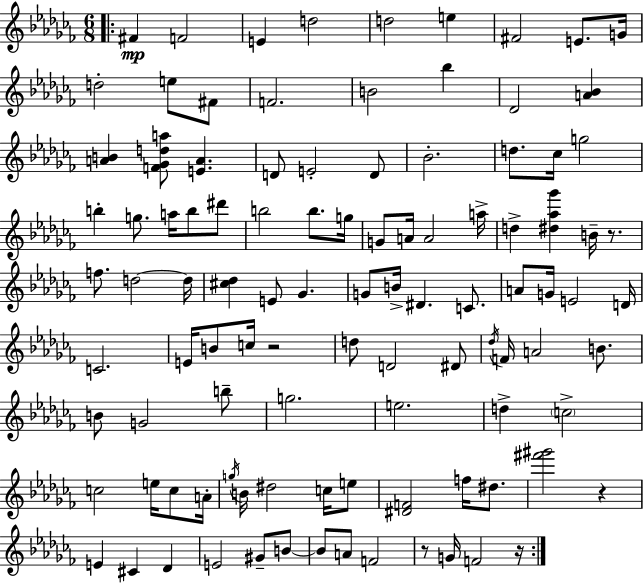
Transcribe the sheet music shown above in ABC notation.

X:1
T:
M:6/8
L:1/8
K:Abm
|: !mp!^F2 =F4 | =E2 =d4 | =d4 =e2 | ^F4 =E3/2 =G/2 |
.=d4 =e ^F | =F6 | =B4 _b2 | D4 [=AB]2 |
[=A=B]2 [=FG=d=a] [=E=A]3 | =D .=E4 =D | .B6 | =d3/2 c/2 =g4 |
.=b2 =g3/2 =a/2 =b ^d' | =b4 =b3/2 =g/2 | =G =A/2 =A4 !accent!=a/2 | !accent!=d2 [^dag']2 !tenuto!=B/2 z3/2 |
=f3/2 =d4- =d/2 | [^cd]2 =E G3 | =G !accent!=B/2 ^D3 =C3/2 | =A =G/2 =E4 =D/2 |
=C6 | =E/2 =B =c/2 z4 | =d =D4 ^D | {/d/2} =F/2 =A4 =B3/2 |
=B =G4 !tenuto!=b | =g6 | =e6 | !accent!=d2 !accent!=c4 |
=c4 =e/2 =c .=A/2 | {/=g/2} =B/2 ^d4 =c/2 =e | [^D=F]4 =f/2 ^d3/2 | [^f'^g']4 z2 |
=E2 ^C2 D2 | =E4 !tenuto!^G =B- | =B =A =F4 | z =G/2 =F4 z/2 :|